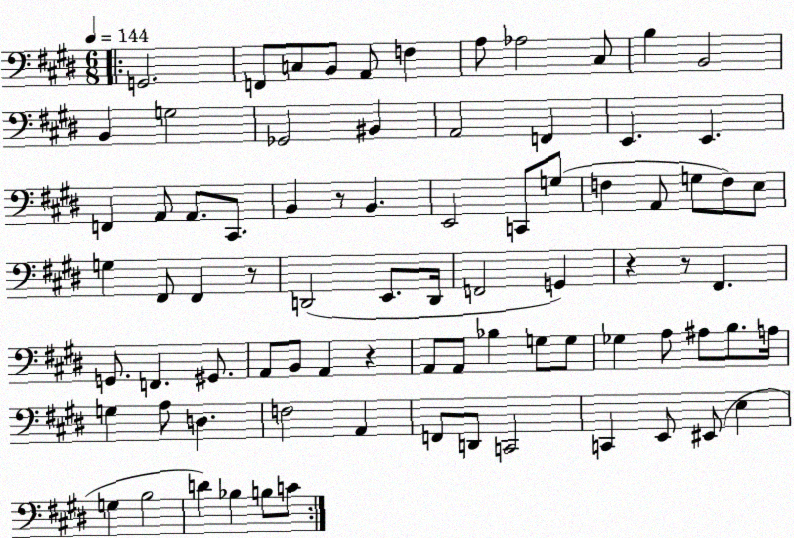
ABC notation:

X:1
T:
M:6/8
L:1/8
Q:1/4=144
K:E clef=bass
|: =G,,6 | =F,, =C, B,, A,, =F,2 | A, _A,4 C, | B,2 B,,4 |
B,,2 =G,4 | _G,,4 ^B,,2 | A,,4 =F,,2 | E,,3 E,,3 |
=F,,2 A,, A,,3/2 C,,3/2 | B,,2 z B,,3 | E,,4 =C,, (=G, | =F,2 A,, =G, =F,) E, |
=G,2 F,, F,,2 z | (=D,,4 E,,3/2 =D,,/2 | =F,,4 =G,,2) | z2 z F,,3 |
=G,,3/2 =F,,3 ^G,,3/2 | A,, B,, A,,2 z2 | A,, A,, _B,2 =G, =G, | _G,2 A, ^A, B,3/2 =A,/2 |
=G,2 A, =D,3 | =F,4 A,,2 | =F,, =D,, =C,,4 | =C,,2 E,, (^E,, =E,2 |
=G,2 B,4 | =D2) _B,2 =B, =C :|